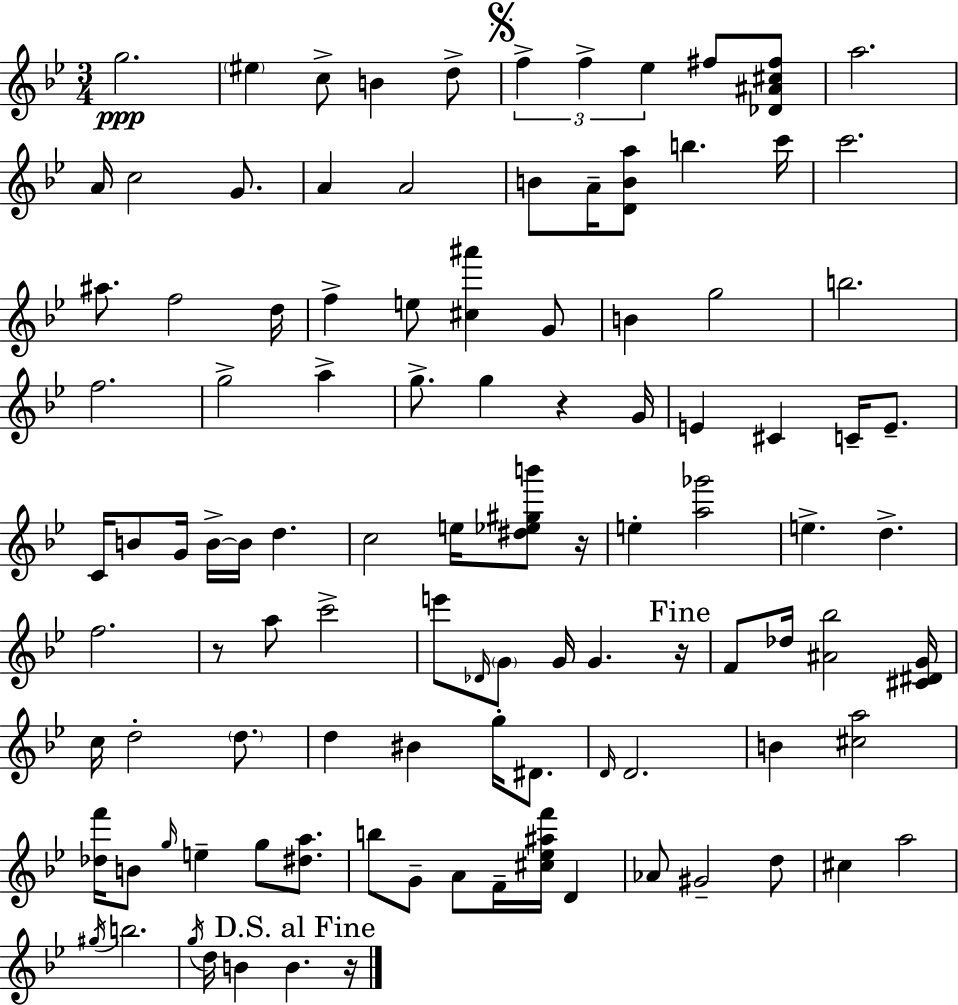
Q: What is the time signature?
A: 3/4